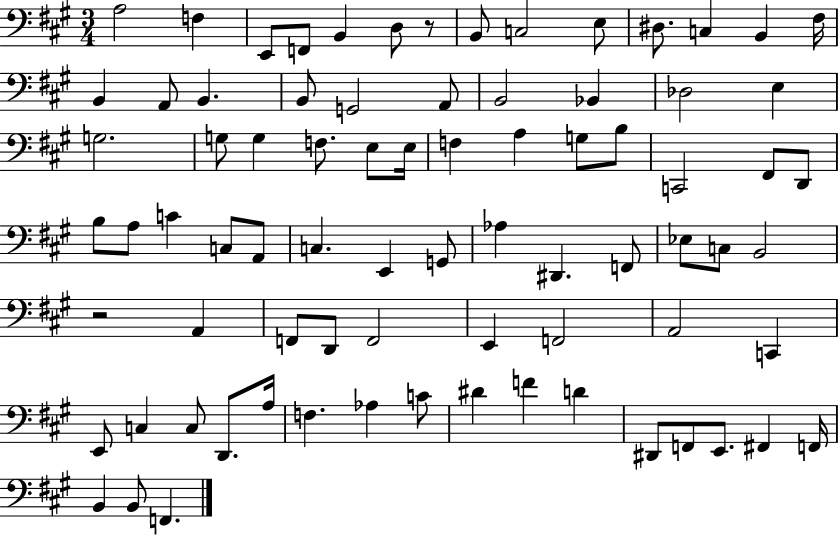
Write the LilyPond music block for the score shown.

{
  \clef bass
  \numericTimeSignature
  \time 3/4
  \key a \major
  a2 f4 | e,8 f,8 b,4 d8 r8 | b,8 c2 e8 | dis8. c4 b,4 fis16 | \break b,4 a,8 b,4. | b,8 g,2 a,8 | b,2 bes,4 | des2 e4 | \break g2. | g8 g4 f8. e8 e16 | f4 a4 g8 b8 | c,2 fis,8 d,8 | \break b8 a8 c'4 c8 a,8 | c4. e,4 g,8 | aes4 dis,4. f,8 | ees8 c8 b,2 | \break r2 a,4 | f,8 d,8 f,2 | e,4 f,2 | a,2 c,4 | \break e,8 c4 c8 d,8. a16 | f4. aes4 c'8 | dis'4 f'4 d'4 | dis,8 f,8 e,8. fis,4 f,16 | \break b,4 b,8 f,4. | \bar "|."
}